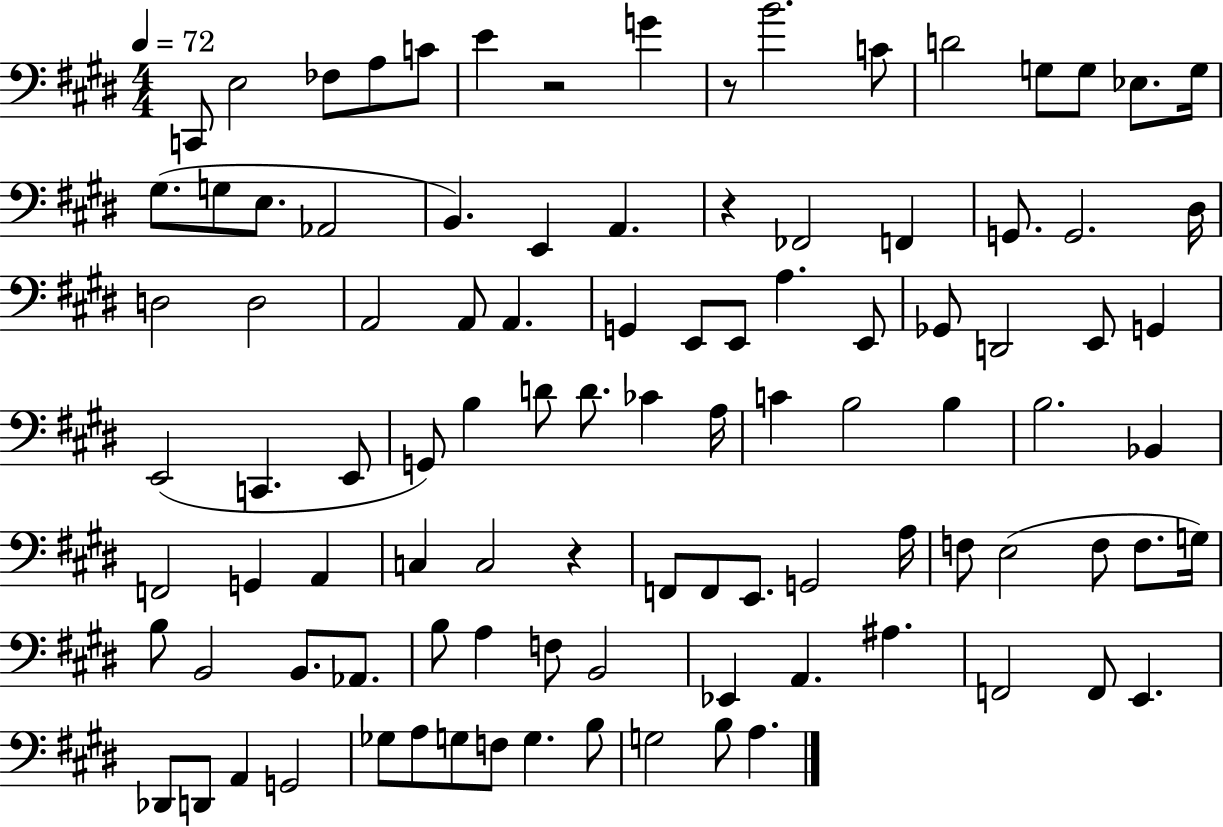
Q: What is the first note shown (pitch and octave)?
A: C2